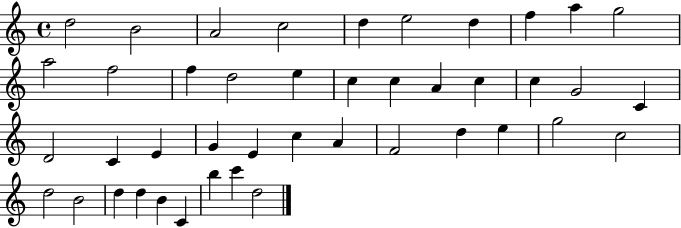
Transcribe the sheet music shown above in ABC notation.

X:1
T:
M:C
L:1/8
K:C
d4 B4 | A4 c4 | d2 e4 d2 | f2 a2 g4 |
a4 f4 | f2 d4 e2 | c2 c2 A2 c2 | c2 G4 C2 |
D4 C2 E2 | G2 E2 c2 A2 | F4 d2 e2 | g4 c4 |
d4 B4 | d2 d2 B2 C2 | b2 c'2 d4 |]